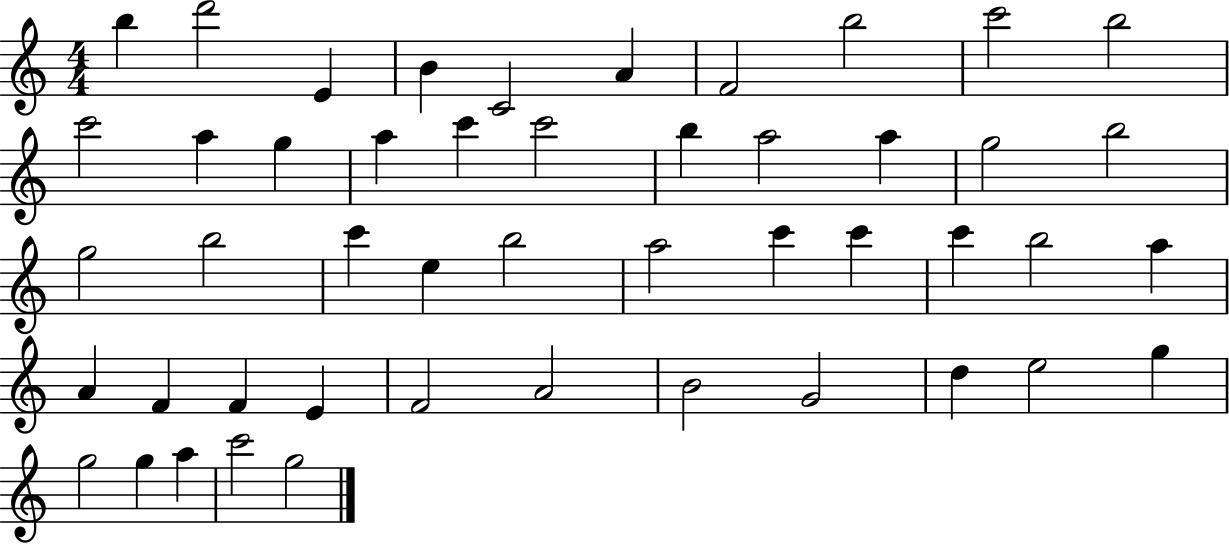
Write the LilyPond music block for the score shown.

{
  \clef treble
  \numericTimeSignature
  \time 4/4
  \key c \major
  b''4 d'''2 e'4 | b'4 c'2 a'4 | f'2 b''2 | c'''2 b''2 | \break c'''2 a''4 g''4 | a''4 c'''4 c'''2 | b''4 a''2 a''4 | g''2 b''2 | \break g''2 b''2 | c'''4 e''4 b''2 | a''2 c'''4 c'''4 | c'''4 b''2 a''4 | \break a'4 f'4 f'4 e'4 | f'2 a'2 | b'2 g'2 | d''4 e''2 g''4 | \break g''2 g''4 a''4 | c'''2 g''2 | \bar "|."
}